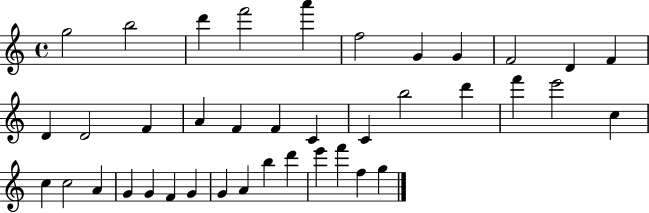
{
  \clef treble
  \time 4/4
  \defaultTimeSignature
  \key c \major
  g''2 b''2 | d'''4 f'''2 a'''4 | f''2 g'4 g'4 | f'2 d'4 f'4 | \break d'4 d'2 f'4 | a'4 f'4 f'4 c'4 | c'4 b''2 d'''4 | f'''4 e'''2 c''4 | \break c''4 c''2 a'4 | g'4 g'4 f'4 g'4 | g'4 a'4 b''4 d'''4 | e'''4 f'''4 f''4 g''4 | \break \bar "|."
}